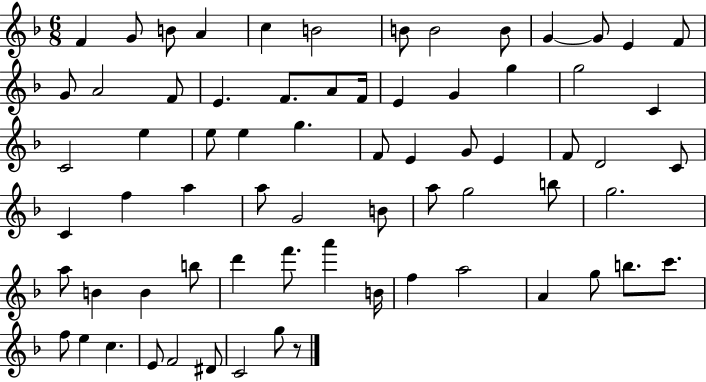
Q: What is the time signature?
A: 6/8